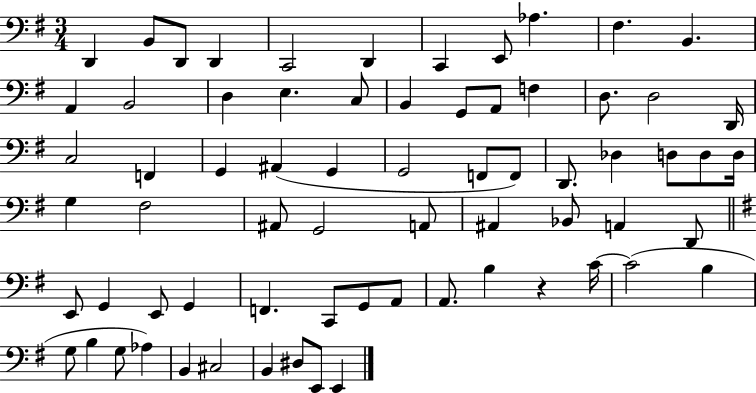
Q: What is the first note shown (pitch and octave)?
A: D2